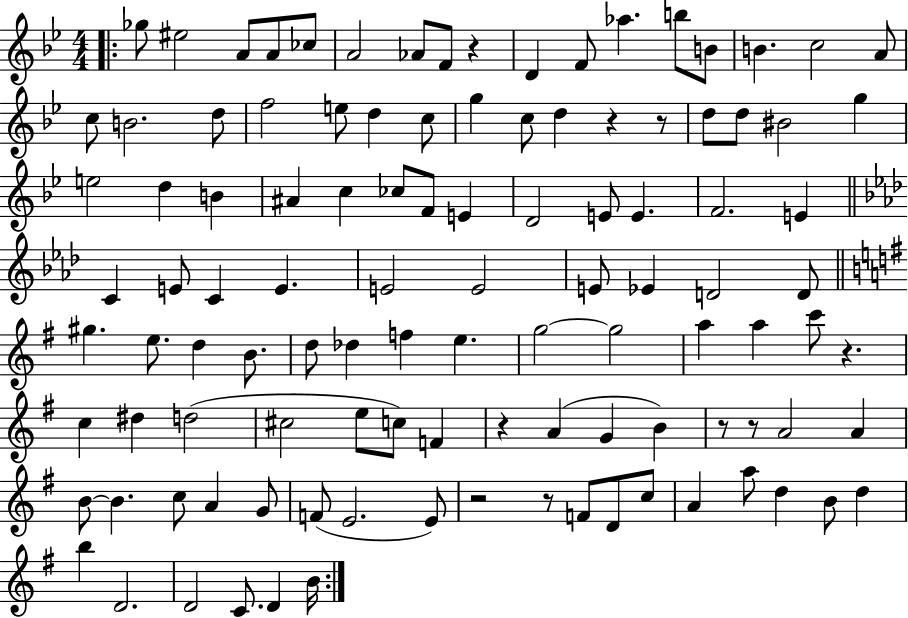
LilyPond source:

{
  \clef treble
  \numericTimeSignature
  \time 4/4
  \key bes \major
  \repeat volta 2 { \bar ".|:" ges''8 eis''2 a'8 a'8 ces''8 | a'2 aes'8 f'8 r4 | d'4 f'8 aes''4. b''8 b'8 | b'4. c''2 a'8 | \break c''8 b'2. d''8 | f''2 e''8 d''4 c''8 | g''4 c''8 d''4 r4 r8 | d''8 d''8 bis'2 g''4 | \break e''2 d''4 b'4 | ais'4 c''4 ces''8 f'8 e'4 | d'2 e'8 e'4. | f'2. e'4 | \break \bar "||" \break \key f \minor c'4 e'8 c'4 e'4. | e'2 e'2 | e'8 ees'4 d'2 d'8 | \bar "||" \break \key g \major gis''4. e''8. d''4 b'8. | d''8 des''4 f''4 e''4. | g''2~ g''2 | a''4 a''4 c'''8 r4. | \break c''4 dis''4 d''2( | cis''2 e''8 c''8) f'4 | r4 a'4( g'4 b'4) | r8 r8 a'2 a'4 | \break b'8~ b'4. c''8 a'4 g'8 | f'8( e'2. e'8) | r2 r8 f'8 d'8 c''8 | a'4 a''8 d''4 b'8 d''4 | \break b''4 d'2. | d'2 c'8. d'4 b'16 | }
}